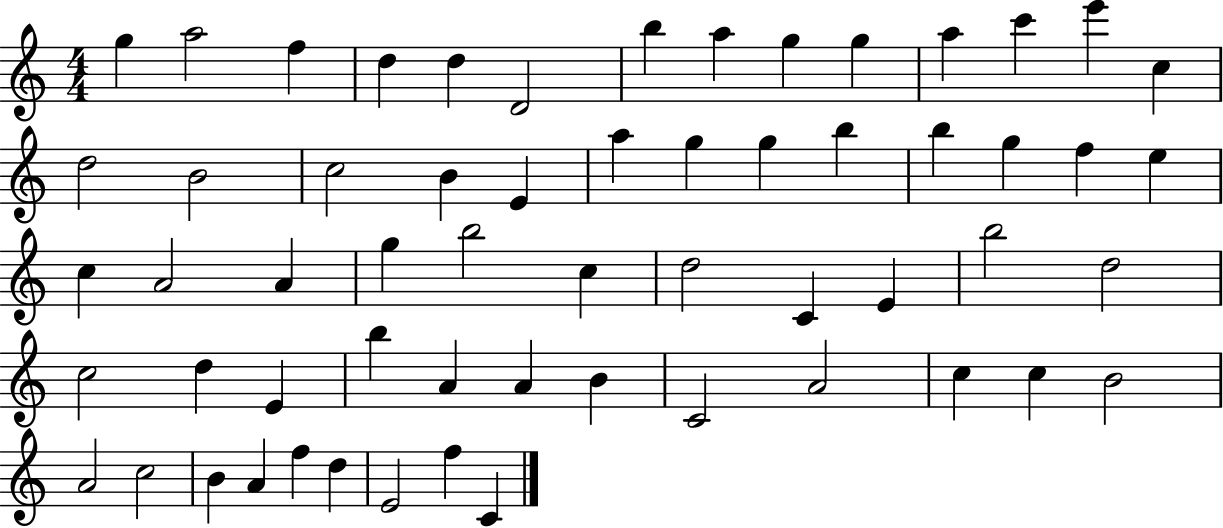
G5/q A5/h F5/q D5/q D5/q D4/h B5/q A5/q G5/q G5/q A5/q C6/q E6/q C5/q D5/h B4/h C5/h B4/q E4/q A5/q G5/q G5/q B5/q B5/q G5/q F5/q E5/q C5/q A4/h A4/q G5/q B5/h C5/q D5/h C4/q E4/q B5/h D5/h C5/h D5/q E4/q B5/q A4/q A4/q B4/q C4/h A4/h C5/q C5/q B4/h A4/h C5/h B4/q A4/q F5/q D5/q E4/h F5/q C4/q